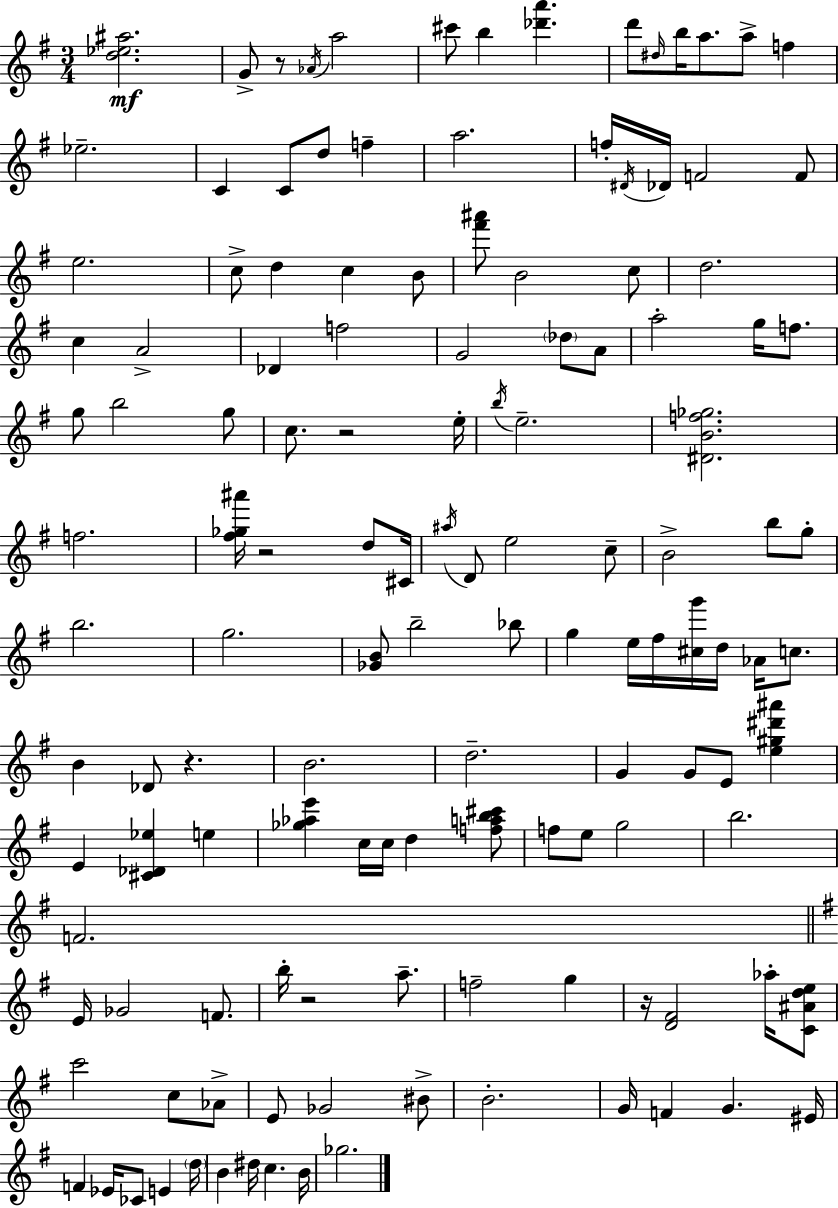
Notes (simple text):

[D5,Eb5,A#5]/h. G4/e R/e {Ab4/s} A5/h C#6/e B5/q [Db6,A6]/q. D6/e {D#5/s} B5/s A5/e. A5/e F5/q Eb5/h. C4/q C4/e D5/e F5/q A5/h. F5/s {D#4/s} Db4/s F4/h F4/e E5/h. C5/e D5/q C5/q B4/e [F#6,A#6]/e B4/h C5/e D5/h. C5/q A4/h Db4/q F5/h G4/h Db5/e A4/e A5/h G5/s F5/e. G5/e B5/h G5/e C5/e. R/h E5/s {B5/s} E5/h. [D#4,B4,F5,Gb5]/h. F5/h. [F#5,Gb5,A#6]/s R/h D5/e C#4/s {A#5/s} D4/e E5/h C5/e B4/h B5/e G5/e B5/h. G5/h. [Gb4,B4]/e B5/h Bb5/e G5/q E5/s F#5/s [C#5,G6]/s D5/s Ab4/s C5/e. B4/q Db4/e R/q. B4/h. D5/h. G4/q G4/e E4/e [E5,G#5,D#6,A#6]/q E4/q [C#4,Db4,Eb5]/q E5/q [Gb5,Ab5,E6]/q C5/s C5/s D5/q [F5,A5,B5,C#6]/e F5/e E5/e G5/h B5/h. F4/h. E4/s Gb4/h F4/e. B5/s R/h A5/e. F5/h G5/q R/s [D4,F#4]/h Ab5/s [C4,A#4,D5,E5]/e C6/h C5/e Ab4/e E4/e Gb4/h B#4/e B4/h. G4/s F4/q G4/q. E#4/s F4/q Eb4/s Cb4/e E4/q D5/s B4/q D#5/s C5/q. B4/s Gb5/h.